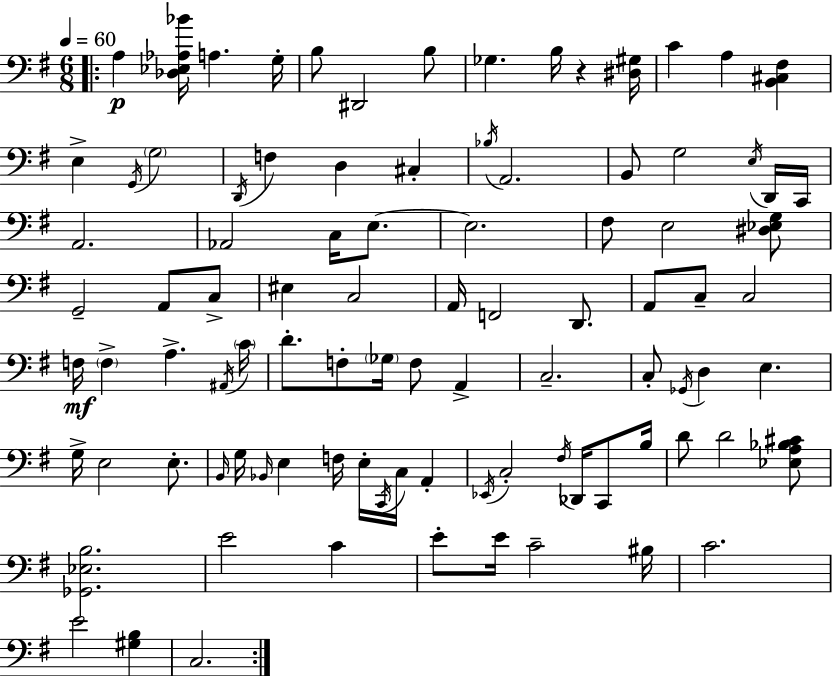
X:1
T:
M:6/8
L:1/8
Q:1/4=60
K:G clef=bass
|: !p!A,2 [_D,_E,_A,_B]/2 =A,3 .G,/2 | B, ^D,,4 B, | _G,3 B,/2 z2 [^D,^G,]/2 | C2 A,2 [B,,^C,F,]2 |
!accent!E,2 {/G,,/2} G,4 | {/D,,/2} =F,2 D,2 .^C,2 | {/_B,/2} A,,6 | B,, G,4 {/E,/2} D,,/2 C,,/2 |
A,,6 | _A,,4 C,/2 E,3/2- | E,6 | F, E,4 [^D,_E,G,] |
!tenuto!G,,4 A,, !accent!C, | ^E,2 C,4 | A,,/2 =F,,4 D,,3/2 | A,, !tenuto!C, C,4 |
!mf!=F,/2 !accent!=F,2 !accent!A,3 {/^A,,/2} C/2 | .D3/2 .=F, _G,/2 =F, !accent!A,,2 | !tenuto!C,6 | .C, {/_G,,/2} D,2 E,3 |
!accent!G,/2 E,4 .E,3/2 | {B,,/2} G,/2 {_B,,/2} E,2 =F,/2 .E,/2 {/C,,/2} C,/2 .A,,2 | {/_E,,/2} .C,4 {/F,/2} _D,,/2 C,, B,/2 | D D4 [_E,A,_B,^C] |
[_G,,_E,B,]6 | E4 C2 | .E E/2 !tenuto!C4 ^B,/2 | C6 |
E4 [^G,B,]2 | C,6 :|